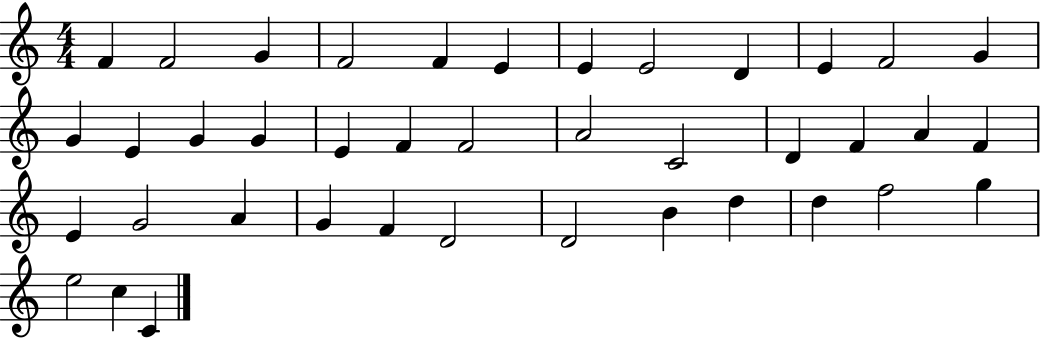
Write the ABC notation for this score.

X:1
T:
M:4/4
L:1/8
K:C
F2 F4 G2 | F4 F2 E2 | E2 E4 D2 | E2 F4 G2 |
G2 E2 G2 G2 | E2 F2 F4 | A4 C4 | D2 F2 A2 F2 |
E2 G4 A2 | G2 F2 D4 | D4 B2 d2 | d2 f4 g2 |
e4 c2 C2 |]